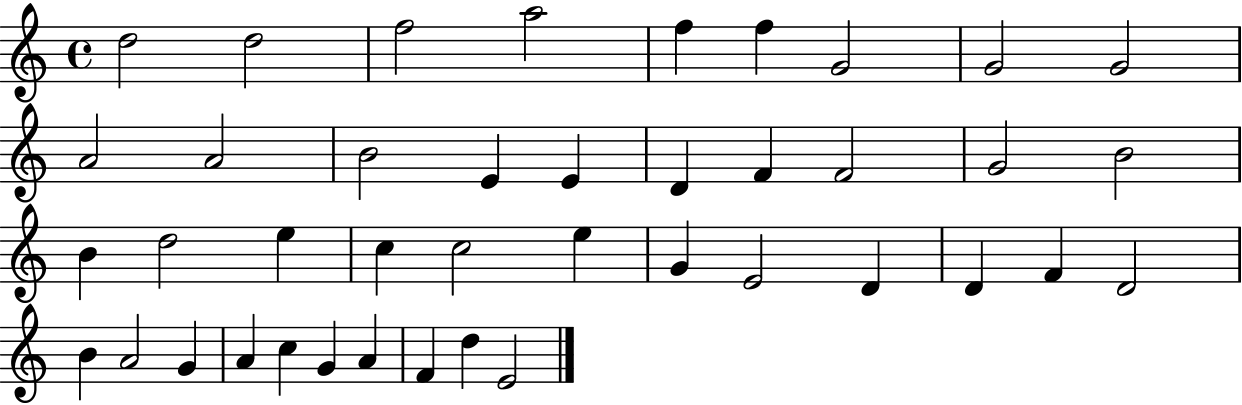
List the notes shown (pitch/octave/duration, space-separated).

D5/h D5/h F5/h A5/h F5/q F5/q G4/h G4/h G4/h A4/h A4/h B4/h E4/q E4/q D4/q F4/q F4/h G4/h B4/h B4/q D5/h E5/q C5/q C5/h E5/q G4/q E4/h D4/q D4/q F4/q D4/h B4/q A4/h G4/q A4/q C5/q G4/q A4/q F4/q D5/q E4/h